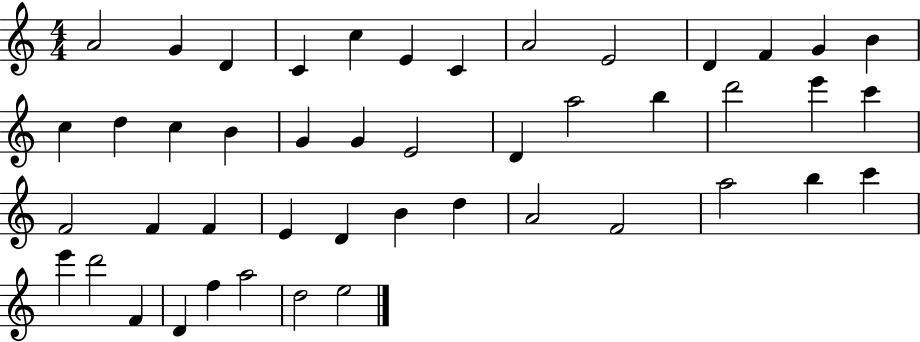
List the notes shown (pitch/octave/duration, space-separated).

A4/h G4/q D4/q C4/q C5/q E4/q C4/q A4/h E4/h D4/q F4/q G4/q B4/q C5/q D5/q C5/q B4/q G4/q G4/q E4/h D4/q A5/h B5/q D6/h E6/q C6/q F4/h F4/q F4/q E4/q D4/q B4/q D5/q A4/h F4/h A5/h B5/q C6/q E6/q D6/h F4/q D4/q F5/q A5/h D5/h E5/h